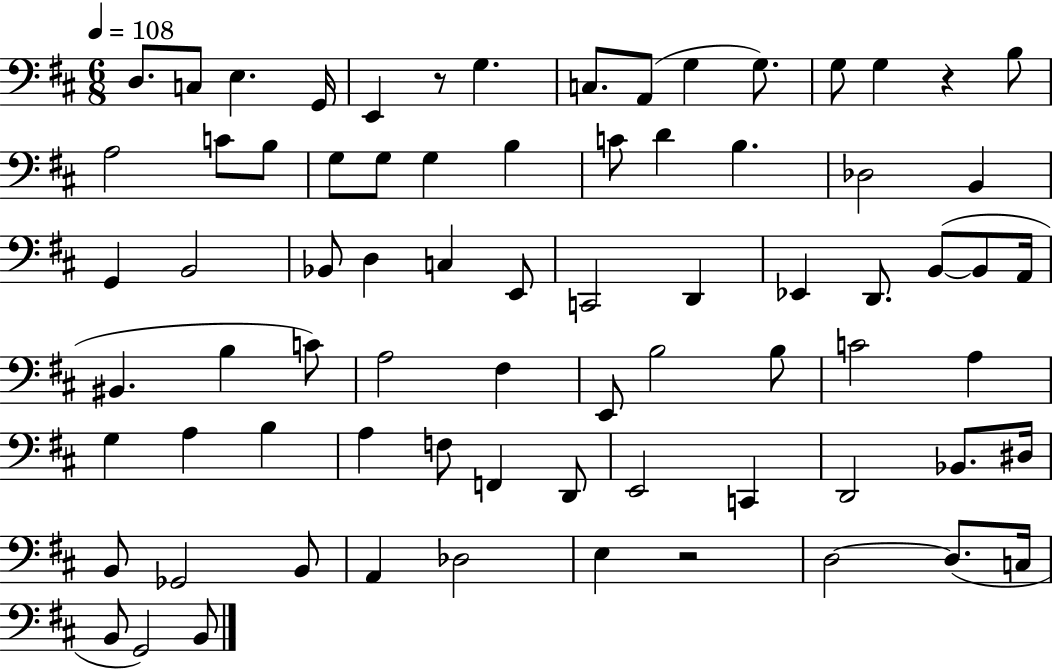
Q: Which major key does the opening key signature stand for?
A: D major